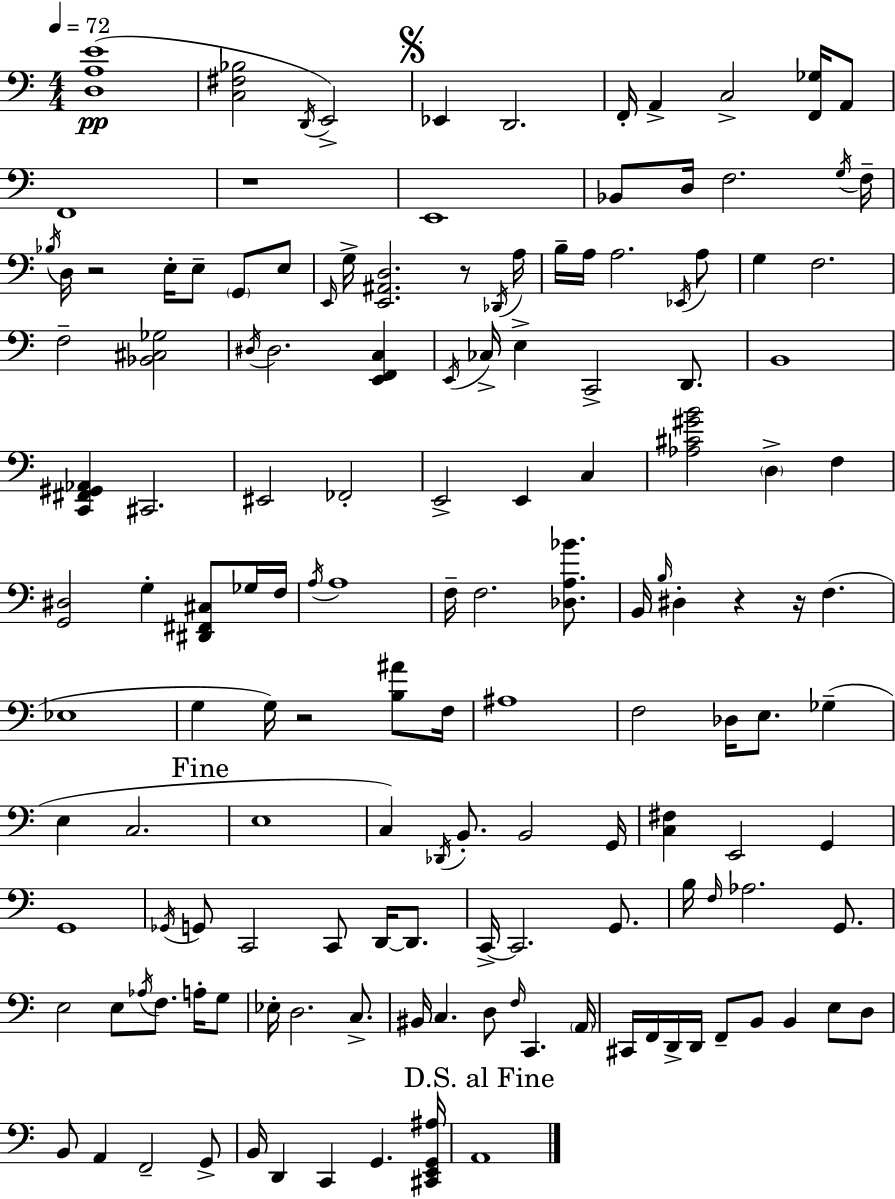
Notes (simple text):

[D3,A3,E4]/w [C3,F#3,Bb3]/h {D2/s} E2/h Eb2/q D2/h. F2/s A2/q C3/h [F2,Gb3]/s A2/e F2/w R/w E2/w Bb2/e D3/s F3/h. {G3/s} F3/s {Bb3/s} D3/s R/h E3/s E3/e G2/e E3/e {E2/s} G3/s [E2,A#2,D3]/h. R/e {Db2/s} A3/s B3/s A3/s A3/h. {Eb2/s} A3/e G3/q F3/h. F3/h [Bb2,C#3,Gb3]/h {D#3/s} D#3/h. [E2,F2,C3]/q {E2/s} Cb3/s E3/q C2/h D2/e. B2/w [C2,F#2,G#2,Ab2]/q C#2/h. E#2/h Fb2/h E2/h E2/q C3/q [Ab3,C#4,G#4,B4]/h D3/q F3/q [G2,D#3]/h G3/q [D#2,F#2,C#3]/e Gb3/s F3/s {A3/s} A3/w F3/s F3/h. [Db3,A3,Bb4]/e. B2/s {B3/s} D#3/q R/q R/s F3/q. Eb3/w G3/q G3/s R/h [B3,A#4]/e F3/s A#3/w F3/h Db3/s E3/e. Gb3/q E3/q C3/h. E3/w C3/q {Db2/s} B2/e. B2/h G2/s [C3,F#3]/q E2/h G2/q G2/w {Gb2/s} G2/e C2/h C2/e D2/s D2/e. C2/s C2/h. G2/e. B3/s {F3/s} Ab3/h. G2/e. E3/h E3/e {Ab3/s} F3/e. A3/s G3/e Eb3/s D3/h. C3/e. B#2/s C3/q. D3/e {F3/s} C2/q. A2/s C#2/s F2/s D2/s D2/s F2/e B2/e B2/q E3/e D3/e B2/e A2/q F2/h G2/e B2/s D2/q C2/q G2/q. [C#2,E2,G2,A#3]/s A2/w